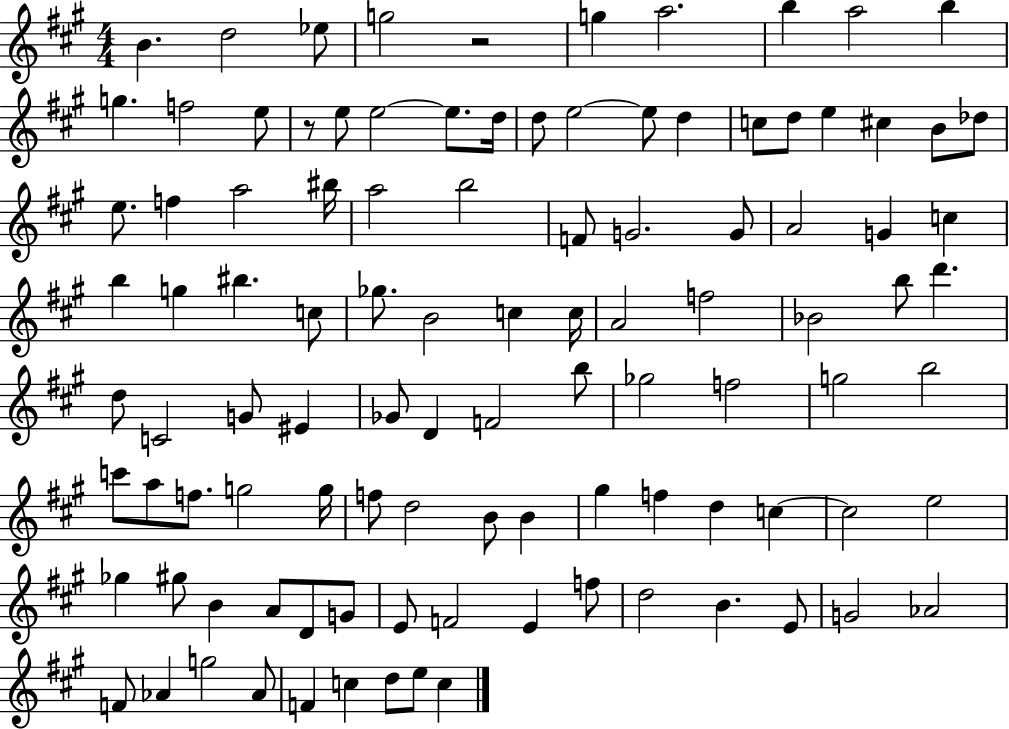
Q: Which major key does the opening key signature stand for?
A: A major